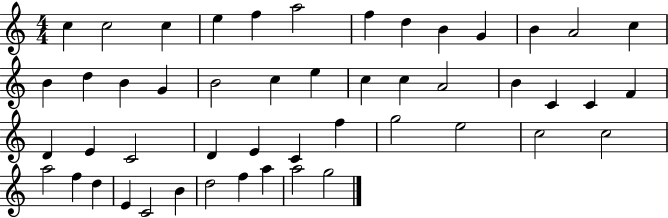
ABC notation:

X:1
T:
M:4/4
L:1/8
K:C
c2 c4 c2 | e2 f2 a4 | f2 d2 B2 G2 | B2 A4 c2 |
B2 d2 B2 G2 | B4 c2 e2 | c2 c2 A4 | B2 C2 C2 F2 |
D2 E2 C4 | D2 E2 C2 f2 | g4 e4 | c4 c4 |
a4 f2 d2 | E2 C4 B2 | d4 f2 a2 | a4 g4 |]